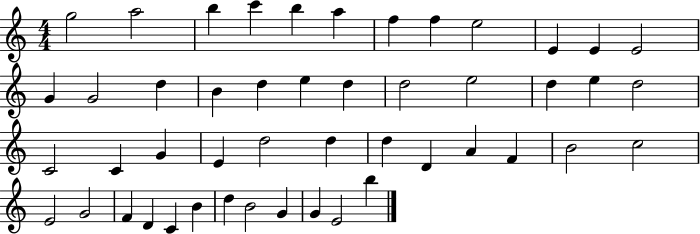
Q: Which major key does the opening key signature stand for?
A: C major